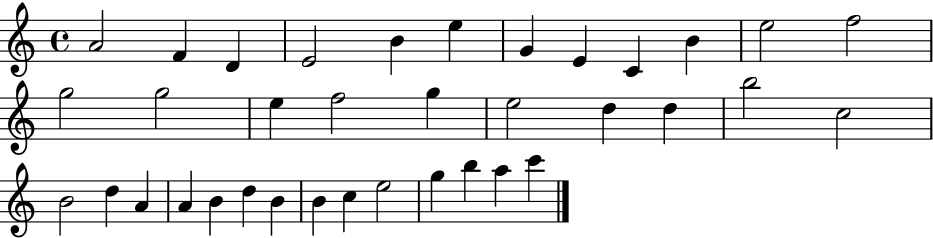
A4/h F4/q D4/q E4/h B4/q E5/q G4/q E4/q C4/q B4/q E5/h F5/h G5/h G5/h E5/q F5/h G5/q E5/h D5/q D5/q B5/h C5/h B4/h D5/q A4/q A4/q B4/q D5/q B4/q B4/q C5/q E5/h G5/q B5/q A5/q C6/q